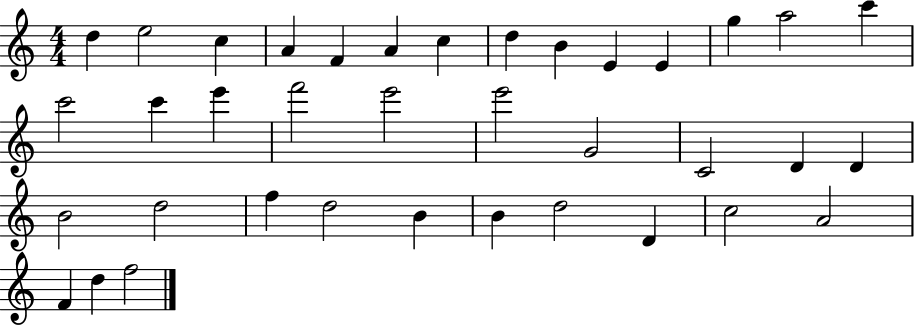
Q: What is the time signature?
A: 4/4